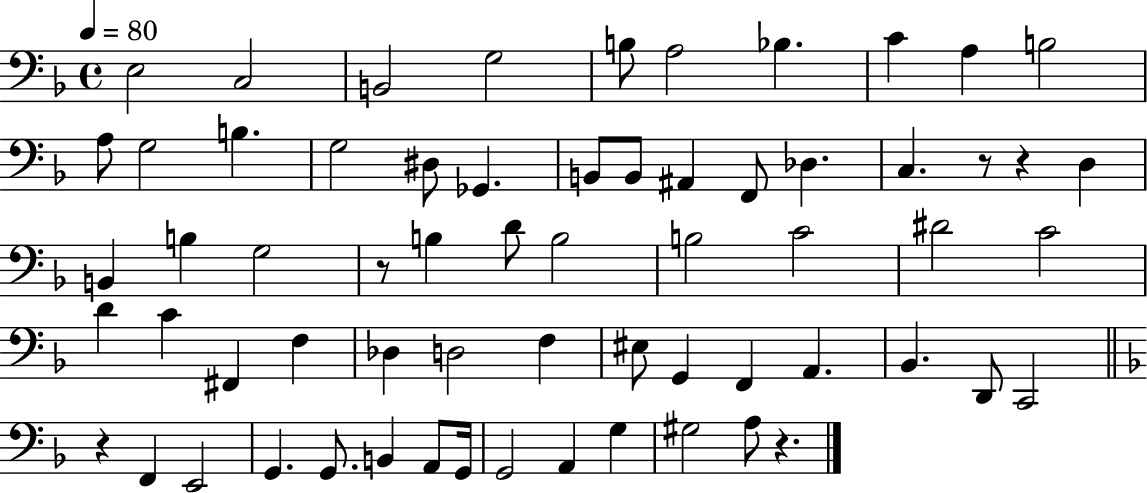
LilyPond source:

{
  \clef bass
  \time 4/4
  \defaultTimeSignature
  \key f \major
  \tempo 4 = 80
  e2 c2 | b,2 g2 | b8 a2 bes4. | c'4 a4 b2 | \break a8 g2 b4. | g2 dis8 ges,4. | b,8 b,8 ais,4 f,8 des4. | c4. r8 r4 d4 | \break b,4 b4 g2 | r8 b4 d'8 b2 | b2 c'2 | dis'2 c'2 | \break d'4 c'4 fis,4 f4 | des4 d2 f4 | eis8 g,4 f,4 a,4. | bes,4. d,8 c,2 | \break \bar "||" \break \key f \major r4 f,4 e,2 | g,4. g,8. b,4 a,8 g,16 | g,2 a,4 g4 | gis2 a8 r4. | \break \bar "|."
}